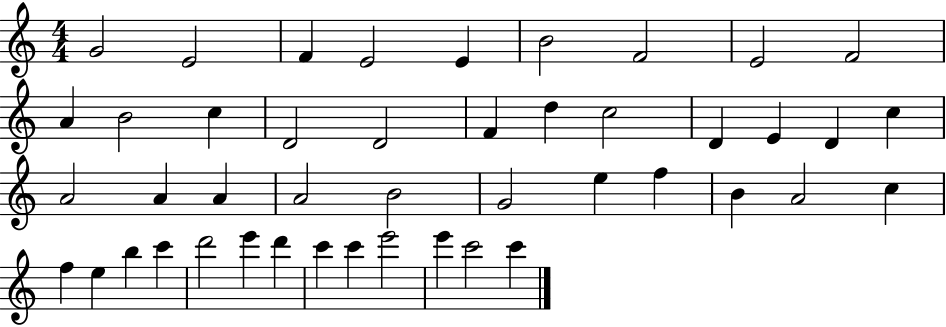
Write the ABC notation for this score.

X:1
T:
M:4/4
L:1/8
K:C
G4 E4 | F2 E4 E2 | B4 F4 | E4 F4 |
A2 B4 c2 | D4 D4 | F2 d2 c4 | D2 E2 D2 c2 |
A4 A2 A2 | A4 B4 | G4 e2 f2 | B2 A4 c2 |
f2 e2 b2 c'2 | d'4 e'2 d'2 | c'2 c'2 e'4 | e'2 c'4 c'2 |]